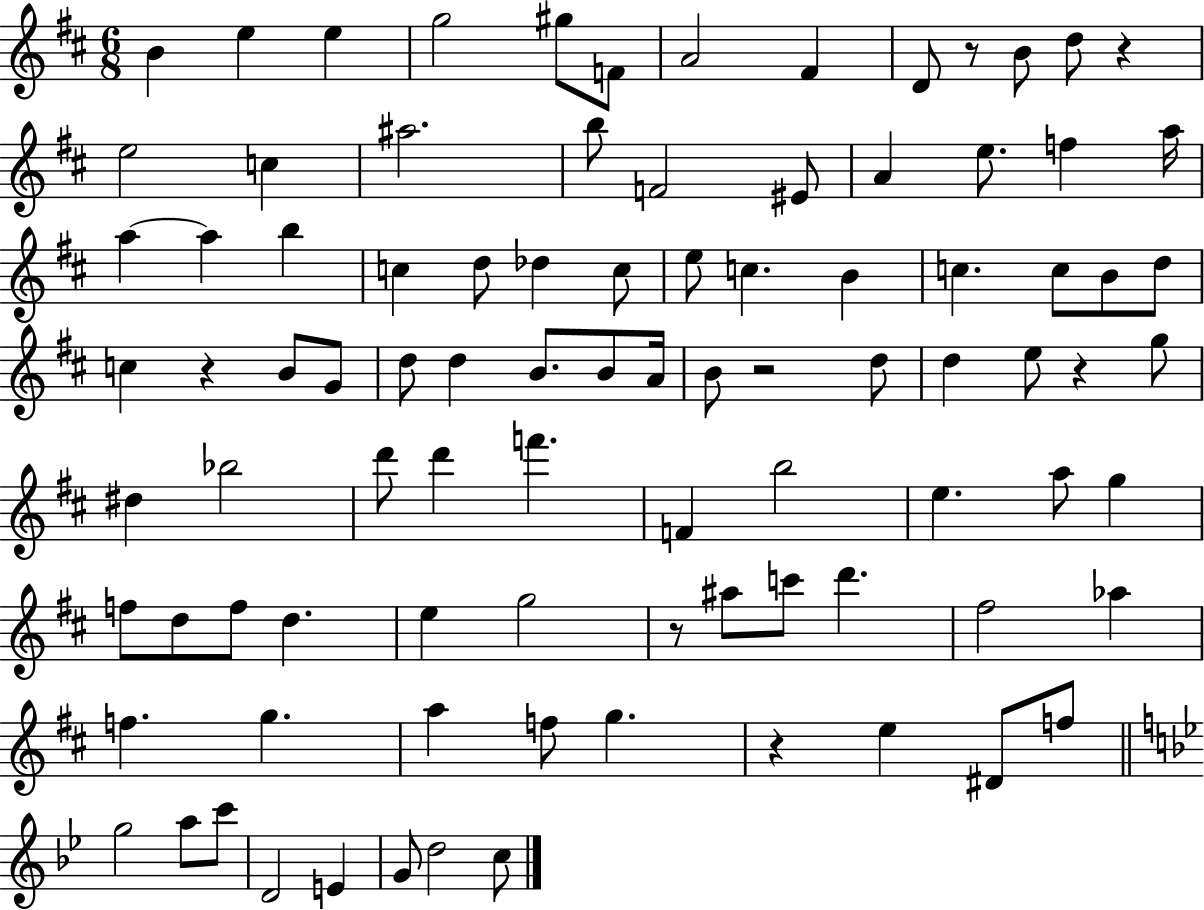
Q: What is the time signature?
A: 6/8